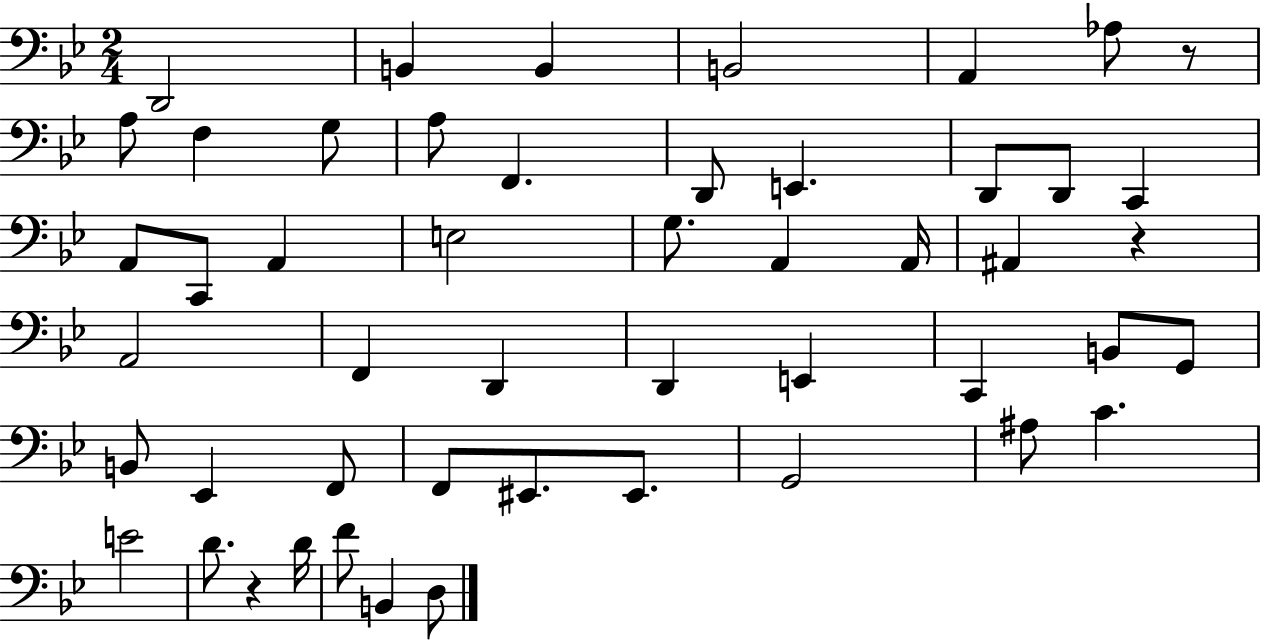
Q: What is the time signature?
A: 2/4